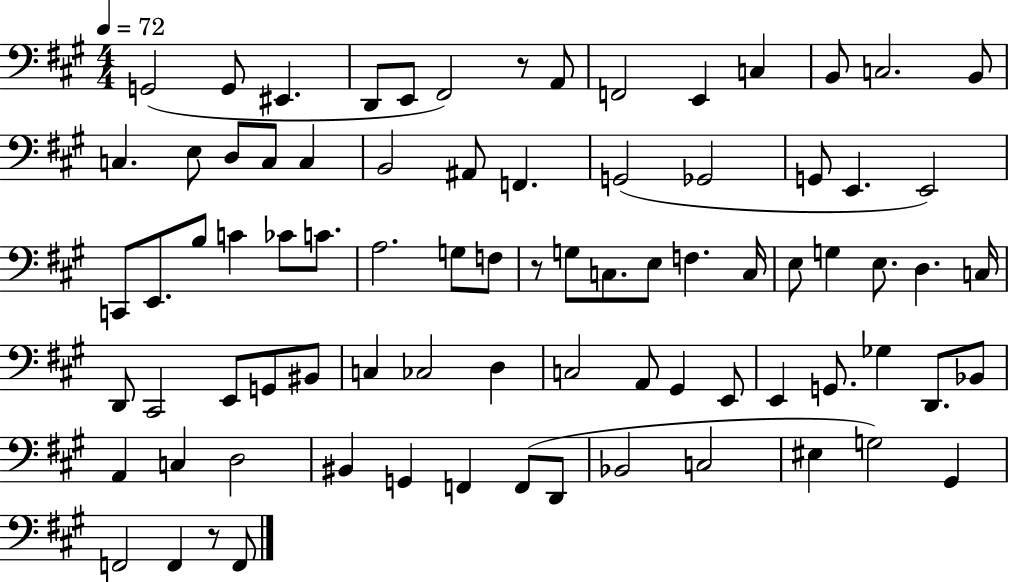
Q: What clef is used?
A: bass